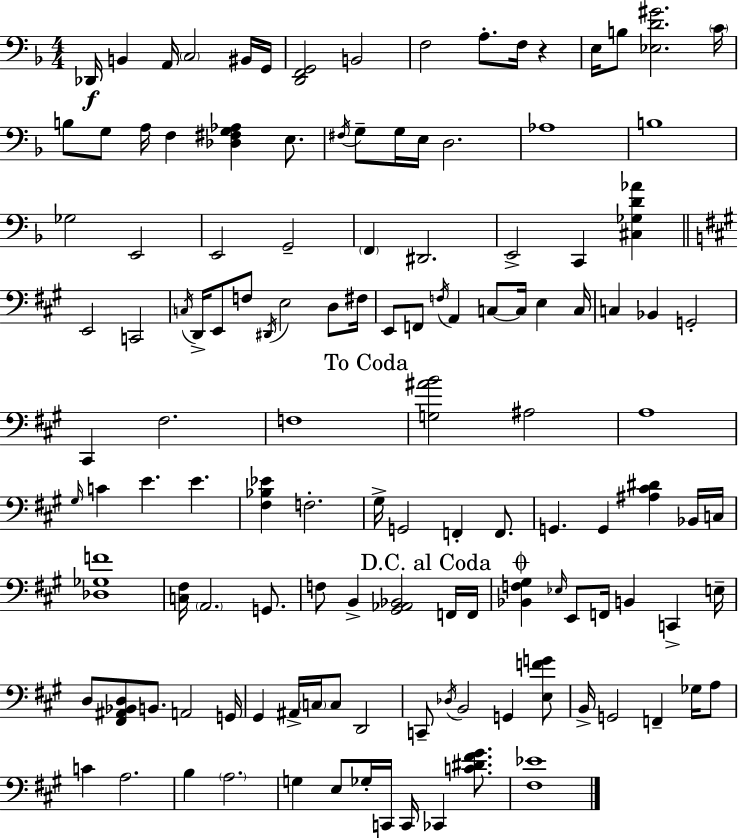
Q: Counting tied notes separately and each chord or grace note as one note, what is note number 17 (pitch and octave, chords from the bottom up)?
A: G3